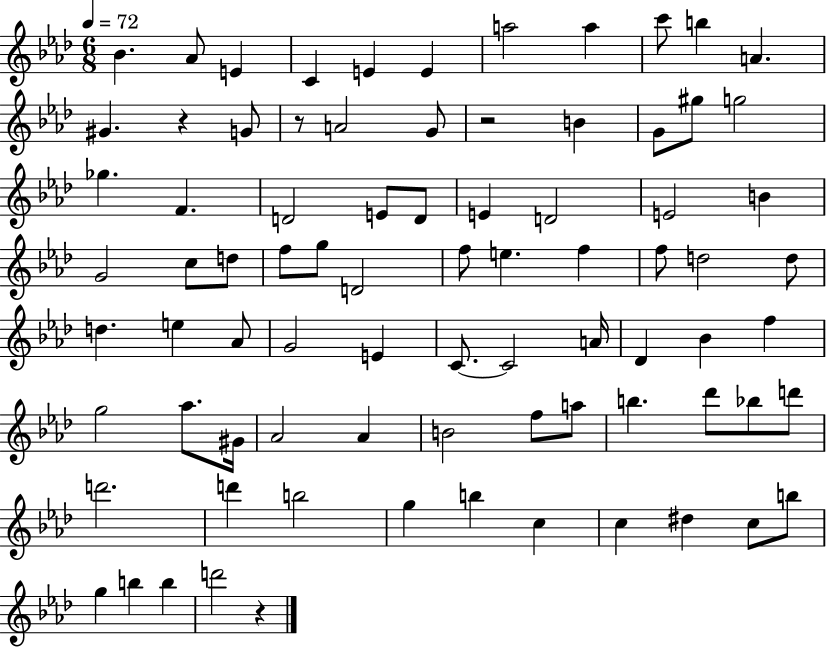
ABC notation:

X:1
T:
M:6/8
L:1/8
Q:1/4=72
K:Ab
B3 A =E2 | C2 =E2 =E2 | =a4 =a2 | c' =b2 =A3 |
^G3 z2 =G | z =A4 G | z4 =B2 | G ^g =g4 |
_g3 F3 | =D4 =E =D | =E2 =D4 | =E4 =B2 |
G4 c =d | f g =D4 | f =e3 f2 | f =d4 =d |
=d3 =e2 A | G4 =E2 | C3/2- C4 =A/2 | D2 B2 f2 |
g4 a3/2 ^G/2 | A4 A2 | =B4 f =a | =b3 d' _b =d' |
=d'6 | =d'2 =b4 | g2 =b2 c2 | c2 ^d2 c =b |
g2 =b2 =b2 | =d'4 z2 |]